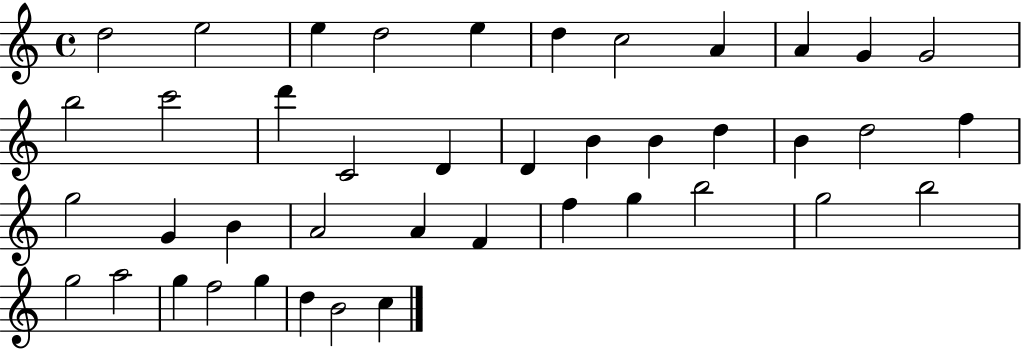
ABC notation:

X:1
T:
M:C
L:1/8
K:C
d4 e4 | e2 d4 e2 | d2 c4 A2 | A2 G2 G4 |
b4 c'4 | d'2 C4 D2 | D2 B2 B2 d2 | B2 d4 f2 |
g4 G2 B2 | A4 A2 F2 | f2 g2 b4 | g4 b4 |
g4 a4 | g2 f4 g2 | d2 B4 c2 |]